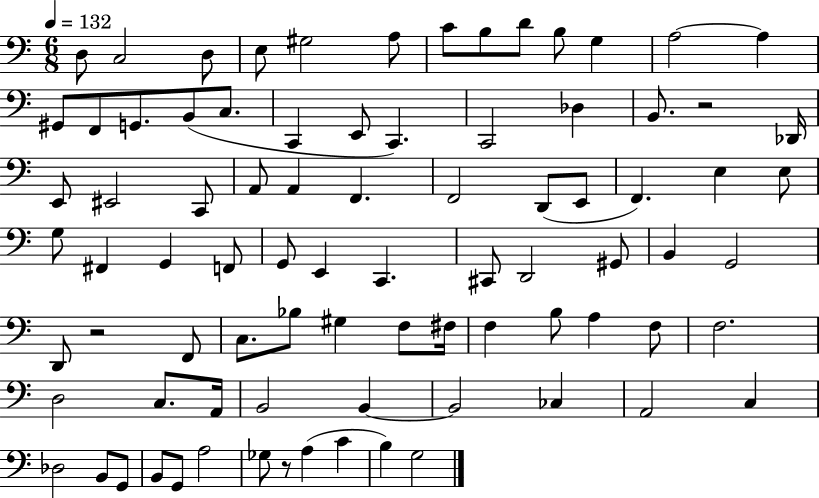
D3/e C3/h D3/e E3/e G#3/h A3/e C4/e B3/e D4/e B3/e G3/q A3/h A3/q G#2/e F2/e G2/e. B2/e C3/e. C2/q E2/e C2/q. C2/h Db3/q B2/e. R/h Db2/s E2/e E#2/h C2/e A2/e A2/q F2/q. F2/h D2/e E2/e F2/q. E3/q E3/e G3/e F#2/q G2/q F2/e G2/e E2/q C2/q. C#2/e D2/h G#2/e B2/q G2/h D2/e R/h F2/e C3/e. Bb3/e G#3/q F3/e F#3/s F3/q B3/e A3/q F3/e F3/h. D3/h C3/e. A2/s B2/h B2/q B2/h Cb3/q A2/h C3/q Db3/h B2/e G2/e B2/e G2/e A3/h Gb3/e R/e A3/q C4/q B3/q G3/h